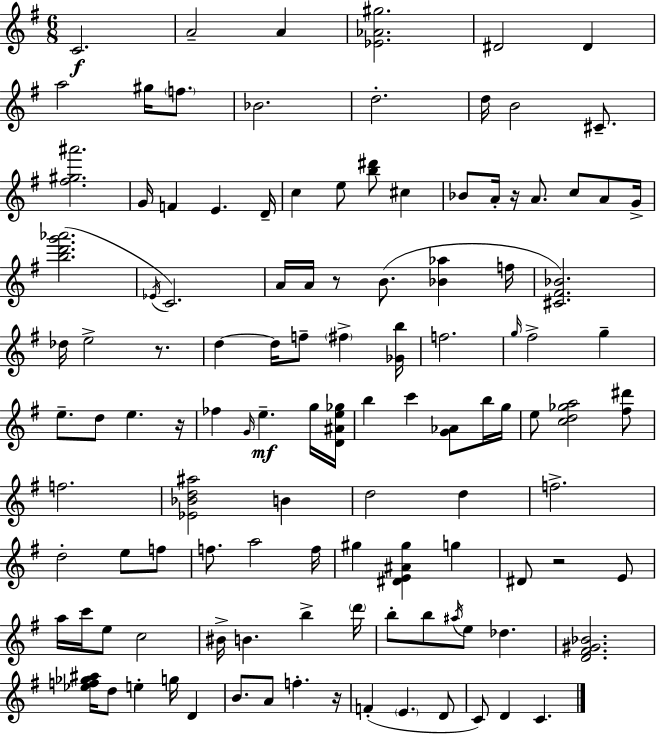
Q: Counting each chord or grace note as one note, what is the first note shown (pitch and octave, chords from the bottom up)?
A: C4